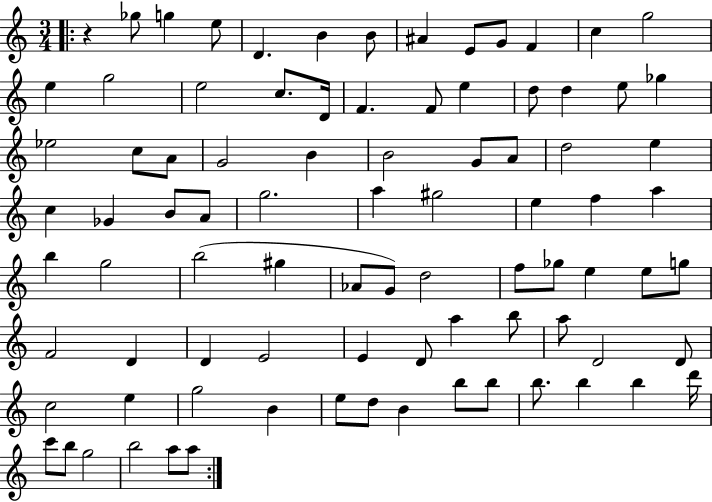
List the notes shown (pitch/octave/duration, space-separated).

R/q Gb5/e G5/q E5/e D4/q. B4/q B4/e A#4/q E4/e G4/e F4/q C5/q G5/h E5/q G5/h E5/h C5/e. D4/s F4/q. F4/e E5/q D5/e D5/q E5/e Gb5/q Eb5/h C5/e A4/e G4/h B4/q B4/h G4/e A4/e D5/h E5/q C5/q Gb4/q B4/e A4/e G5/h. A5/q G#5/h E5/q F5/q A5/q B5/q G5/h B5/h G#5/q Ab4/e G4/e D5/h F5/e Gb5/e E5/q E5/e G5/e F4/h D4/q D4/q E4/h E4/q D4/e A5/q B5/e A5/e D4/h D4/e C5/h E5/q G5/h B4/q E5/e D5/e B4/q B5/e B5/e B5/e. B5/q B5/q D6/s C6/e B5/e G5/h B5/h A5/e A5/e